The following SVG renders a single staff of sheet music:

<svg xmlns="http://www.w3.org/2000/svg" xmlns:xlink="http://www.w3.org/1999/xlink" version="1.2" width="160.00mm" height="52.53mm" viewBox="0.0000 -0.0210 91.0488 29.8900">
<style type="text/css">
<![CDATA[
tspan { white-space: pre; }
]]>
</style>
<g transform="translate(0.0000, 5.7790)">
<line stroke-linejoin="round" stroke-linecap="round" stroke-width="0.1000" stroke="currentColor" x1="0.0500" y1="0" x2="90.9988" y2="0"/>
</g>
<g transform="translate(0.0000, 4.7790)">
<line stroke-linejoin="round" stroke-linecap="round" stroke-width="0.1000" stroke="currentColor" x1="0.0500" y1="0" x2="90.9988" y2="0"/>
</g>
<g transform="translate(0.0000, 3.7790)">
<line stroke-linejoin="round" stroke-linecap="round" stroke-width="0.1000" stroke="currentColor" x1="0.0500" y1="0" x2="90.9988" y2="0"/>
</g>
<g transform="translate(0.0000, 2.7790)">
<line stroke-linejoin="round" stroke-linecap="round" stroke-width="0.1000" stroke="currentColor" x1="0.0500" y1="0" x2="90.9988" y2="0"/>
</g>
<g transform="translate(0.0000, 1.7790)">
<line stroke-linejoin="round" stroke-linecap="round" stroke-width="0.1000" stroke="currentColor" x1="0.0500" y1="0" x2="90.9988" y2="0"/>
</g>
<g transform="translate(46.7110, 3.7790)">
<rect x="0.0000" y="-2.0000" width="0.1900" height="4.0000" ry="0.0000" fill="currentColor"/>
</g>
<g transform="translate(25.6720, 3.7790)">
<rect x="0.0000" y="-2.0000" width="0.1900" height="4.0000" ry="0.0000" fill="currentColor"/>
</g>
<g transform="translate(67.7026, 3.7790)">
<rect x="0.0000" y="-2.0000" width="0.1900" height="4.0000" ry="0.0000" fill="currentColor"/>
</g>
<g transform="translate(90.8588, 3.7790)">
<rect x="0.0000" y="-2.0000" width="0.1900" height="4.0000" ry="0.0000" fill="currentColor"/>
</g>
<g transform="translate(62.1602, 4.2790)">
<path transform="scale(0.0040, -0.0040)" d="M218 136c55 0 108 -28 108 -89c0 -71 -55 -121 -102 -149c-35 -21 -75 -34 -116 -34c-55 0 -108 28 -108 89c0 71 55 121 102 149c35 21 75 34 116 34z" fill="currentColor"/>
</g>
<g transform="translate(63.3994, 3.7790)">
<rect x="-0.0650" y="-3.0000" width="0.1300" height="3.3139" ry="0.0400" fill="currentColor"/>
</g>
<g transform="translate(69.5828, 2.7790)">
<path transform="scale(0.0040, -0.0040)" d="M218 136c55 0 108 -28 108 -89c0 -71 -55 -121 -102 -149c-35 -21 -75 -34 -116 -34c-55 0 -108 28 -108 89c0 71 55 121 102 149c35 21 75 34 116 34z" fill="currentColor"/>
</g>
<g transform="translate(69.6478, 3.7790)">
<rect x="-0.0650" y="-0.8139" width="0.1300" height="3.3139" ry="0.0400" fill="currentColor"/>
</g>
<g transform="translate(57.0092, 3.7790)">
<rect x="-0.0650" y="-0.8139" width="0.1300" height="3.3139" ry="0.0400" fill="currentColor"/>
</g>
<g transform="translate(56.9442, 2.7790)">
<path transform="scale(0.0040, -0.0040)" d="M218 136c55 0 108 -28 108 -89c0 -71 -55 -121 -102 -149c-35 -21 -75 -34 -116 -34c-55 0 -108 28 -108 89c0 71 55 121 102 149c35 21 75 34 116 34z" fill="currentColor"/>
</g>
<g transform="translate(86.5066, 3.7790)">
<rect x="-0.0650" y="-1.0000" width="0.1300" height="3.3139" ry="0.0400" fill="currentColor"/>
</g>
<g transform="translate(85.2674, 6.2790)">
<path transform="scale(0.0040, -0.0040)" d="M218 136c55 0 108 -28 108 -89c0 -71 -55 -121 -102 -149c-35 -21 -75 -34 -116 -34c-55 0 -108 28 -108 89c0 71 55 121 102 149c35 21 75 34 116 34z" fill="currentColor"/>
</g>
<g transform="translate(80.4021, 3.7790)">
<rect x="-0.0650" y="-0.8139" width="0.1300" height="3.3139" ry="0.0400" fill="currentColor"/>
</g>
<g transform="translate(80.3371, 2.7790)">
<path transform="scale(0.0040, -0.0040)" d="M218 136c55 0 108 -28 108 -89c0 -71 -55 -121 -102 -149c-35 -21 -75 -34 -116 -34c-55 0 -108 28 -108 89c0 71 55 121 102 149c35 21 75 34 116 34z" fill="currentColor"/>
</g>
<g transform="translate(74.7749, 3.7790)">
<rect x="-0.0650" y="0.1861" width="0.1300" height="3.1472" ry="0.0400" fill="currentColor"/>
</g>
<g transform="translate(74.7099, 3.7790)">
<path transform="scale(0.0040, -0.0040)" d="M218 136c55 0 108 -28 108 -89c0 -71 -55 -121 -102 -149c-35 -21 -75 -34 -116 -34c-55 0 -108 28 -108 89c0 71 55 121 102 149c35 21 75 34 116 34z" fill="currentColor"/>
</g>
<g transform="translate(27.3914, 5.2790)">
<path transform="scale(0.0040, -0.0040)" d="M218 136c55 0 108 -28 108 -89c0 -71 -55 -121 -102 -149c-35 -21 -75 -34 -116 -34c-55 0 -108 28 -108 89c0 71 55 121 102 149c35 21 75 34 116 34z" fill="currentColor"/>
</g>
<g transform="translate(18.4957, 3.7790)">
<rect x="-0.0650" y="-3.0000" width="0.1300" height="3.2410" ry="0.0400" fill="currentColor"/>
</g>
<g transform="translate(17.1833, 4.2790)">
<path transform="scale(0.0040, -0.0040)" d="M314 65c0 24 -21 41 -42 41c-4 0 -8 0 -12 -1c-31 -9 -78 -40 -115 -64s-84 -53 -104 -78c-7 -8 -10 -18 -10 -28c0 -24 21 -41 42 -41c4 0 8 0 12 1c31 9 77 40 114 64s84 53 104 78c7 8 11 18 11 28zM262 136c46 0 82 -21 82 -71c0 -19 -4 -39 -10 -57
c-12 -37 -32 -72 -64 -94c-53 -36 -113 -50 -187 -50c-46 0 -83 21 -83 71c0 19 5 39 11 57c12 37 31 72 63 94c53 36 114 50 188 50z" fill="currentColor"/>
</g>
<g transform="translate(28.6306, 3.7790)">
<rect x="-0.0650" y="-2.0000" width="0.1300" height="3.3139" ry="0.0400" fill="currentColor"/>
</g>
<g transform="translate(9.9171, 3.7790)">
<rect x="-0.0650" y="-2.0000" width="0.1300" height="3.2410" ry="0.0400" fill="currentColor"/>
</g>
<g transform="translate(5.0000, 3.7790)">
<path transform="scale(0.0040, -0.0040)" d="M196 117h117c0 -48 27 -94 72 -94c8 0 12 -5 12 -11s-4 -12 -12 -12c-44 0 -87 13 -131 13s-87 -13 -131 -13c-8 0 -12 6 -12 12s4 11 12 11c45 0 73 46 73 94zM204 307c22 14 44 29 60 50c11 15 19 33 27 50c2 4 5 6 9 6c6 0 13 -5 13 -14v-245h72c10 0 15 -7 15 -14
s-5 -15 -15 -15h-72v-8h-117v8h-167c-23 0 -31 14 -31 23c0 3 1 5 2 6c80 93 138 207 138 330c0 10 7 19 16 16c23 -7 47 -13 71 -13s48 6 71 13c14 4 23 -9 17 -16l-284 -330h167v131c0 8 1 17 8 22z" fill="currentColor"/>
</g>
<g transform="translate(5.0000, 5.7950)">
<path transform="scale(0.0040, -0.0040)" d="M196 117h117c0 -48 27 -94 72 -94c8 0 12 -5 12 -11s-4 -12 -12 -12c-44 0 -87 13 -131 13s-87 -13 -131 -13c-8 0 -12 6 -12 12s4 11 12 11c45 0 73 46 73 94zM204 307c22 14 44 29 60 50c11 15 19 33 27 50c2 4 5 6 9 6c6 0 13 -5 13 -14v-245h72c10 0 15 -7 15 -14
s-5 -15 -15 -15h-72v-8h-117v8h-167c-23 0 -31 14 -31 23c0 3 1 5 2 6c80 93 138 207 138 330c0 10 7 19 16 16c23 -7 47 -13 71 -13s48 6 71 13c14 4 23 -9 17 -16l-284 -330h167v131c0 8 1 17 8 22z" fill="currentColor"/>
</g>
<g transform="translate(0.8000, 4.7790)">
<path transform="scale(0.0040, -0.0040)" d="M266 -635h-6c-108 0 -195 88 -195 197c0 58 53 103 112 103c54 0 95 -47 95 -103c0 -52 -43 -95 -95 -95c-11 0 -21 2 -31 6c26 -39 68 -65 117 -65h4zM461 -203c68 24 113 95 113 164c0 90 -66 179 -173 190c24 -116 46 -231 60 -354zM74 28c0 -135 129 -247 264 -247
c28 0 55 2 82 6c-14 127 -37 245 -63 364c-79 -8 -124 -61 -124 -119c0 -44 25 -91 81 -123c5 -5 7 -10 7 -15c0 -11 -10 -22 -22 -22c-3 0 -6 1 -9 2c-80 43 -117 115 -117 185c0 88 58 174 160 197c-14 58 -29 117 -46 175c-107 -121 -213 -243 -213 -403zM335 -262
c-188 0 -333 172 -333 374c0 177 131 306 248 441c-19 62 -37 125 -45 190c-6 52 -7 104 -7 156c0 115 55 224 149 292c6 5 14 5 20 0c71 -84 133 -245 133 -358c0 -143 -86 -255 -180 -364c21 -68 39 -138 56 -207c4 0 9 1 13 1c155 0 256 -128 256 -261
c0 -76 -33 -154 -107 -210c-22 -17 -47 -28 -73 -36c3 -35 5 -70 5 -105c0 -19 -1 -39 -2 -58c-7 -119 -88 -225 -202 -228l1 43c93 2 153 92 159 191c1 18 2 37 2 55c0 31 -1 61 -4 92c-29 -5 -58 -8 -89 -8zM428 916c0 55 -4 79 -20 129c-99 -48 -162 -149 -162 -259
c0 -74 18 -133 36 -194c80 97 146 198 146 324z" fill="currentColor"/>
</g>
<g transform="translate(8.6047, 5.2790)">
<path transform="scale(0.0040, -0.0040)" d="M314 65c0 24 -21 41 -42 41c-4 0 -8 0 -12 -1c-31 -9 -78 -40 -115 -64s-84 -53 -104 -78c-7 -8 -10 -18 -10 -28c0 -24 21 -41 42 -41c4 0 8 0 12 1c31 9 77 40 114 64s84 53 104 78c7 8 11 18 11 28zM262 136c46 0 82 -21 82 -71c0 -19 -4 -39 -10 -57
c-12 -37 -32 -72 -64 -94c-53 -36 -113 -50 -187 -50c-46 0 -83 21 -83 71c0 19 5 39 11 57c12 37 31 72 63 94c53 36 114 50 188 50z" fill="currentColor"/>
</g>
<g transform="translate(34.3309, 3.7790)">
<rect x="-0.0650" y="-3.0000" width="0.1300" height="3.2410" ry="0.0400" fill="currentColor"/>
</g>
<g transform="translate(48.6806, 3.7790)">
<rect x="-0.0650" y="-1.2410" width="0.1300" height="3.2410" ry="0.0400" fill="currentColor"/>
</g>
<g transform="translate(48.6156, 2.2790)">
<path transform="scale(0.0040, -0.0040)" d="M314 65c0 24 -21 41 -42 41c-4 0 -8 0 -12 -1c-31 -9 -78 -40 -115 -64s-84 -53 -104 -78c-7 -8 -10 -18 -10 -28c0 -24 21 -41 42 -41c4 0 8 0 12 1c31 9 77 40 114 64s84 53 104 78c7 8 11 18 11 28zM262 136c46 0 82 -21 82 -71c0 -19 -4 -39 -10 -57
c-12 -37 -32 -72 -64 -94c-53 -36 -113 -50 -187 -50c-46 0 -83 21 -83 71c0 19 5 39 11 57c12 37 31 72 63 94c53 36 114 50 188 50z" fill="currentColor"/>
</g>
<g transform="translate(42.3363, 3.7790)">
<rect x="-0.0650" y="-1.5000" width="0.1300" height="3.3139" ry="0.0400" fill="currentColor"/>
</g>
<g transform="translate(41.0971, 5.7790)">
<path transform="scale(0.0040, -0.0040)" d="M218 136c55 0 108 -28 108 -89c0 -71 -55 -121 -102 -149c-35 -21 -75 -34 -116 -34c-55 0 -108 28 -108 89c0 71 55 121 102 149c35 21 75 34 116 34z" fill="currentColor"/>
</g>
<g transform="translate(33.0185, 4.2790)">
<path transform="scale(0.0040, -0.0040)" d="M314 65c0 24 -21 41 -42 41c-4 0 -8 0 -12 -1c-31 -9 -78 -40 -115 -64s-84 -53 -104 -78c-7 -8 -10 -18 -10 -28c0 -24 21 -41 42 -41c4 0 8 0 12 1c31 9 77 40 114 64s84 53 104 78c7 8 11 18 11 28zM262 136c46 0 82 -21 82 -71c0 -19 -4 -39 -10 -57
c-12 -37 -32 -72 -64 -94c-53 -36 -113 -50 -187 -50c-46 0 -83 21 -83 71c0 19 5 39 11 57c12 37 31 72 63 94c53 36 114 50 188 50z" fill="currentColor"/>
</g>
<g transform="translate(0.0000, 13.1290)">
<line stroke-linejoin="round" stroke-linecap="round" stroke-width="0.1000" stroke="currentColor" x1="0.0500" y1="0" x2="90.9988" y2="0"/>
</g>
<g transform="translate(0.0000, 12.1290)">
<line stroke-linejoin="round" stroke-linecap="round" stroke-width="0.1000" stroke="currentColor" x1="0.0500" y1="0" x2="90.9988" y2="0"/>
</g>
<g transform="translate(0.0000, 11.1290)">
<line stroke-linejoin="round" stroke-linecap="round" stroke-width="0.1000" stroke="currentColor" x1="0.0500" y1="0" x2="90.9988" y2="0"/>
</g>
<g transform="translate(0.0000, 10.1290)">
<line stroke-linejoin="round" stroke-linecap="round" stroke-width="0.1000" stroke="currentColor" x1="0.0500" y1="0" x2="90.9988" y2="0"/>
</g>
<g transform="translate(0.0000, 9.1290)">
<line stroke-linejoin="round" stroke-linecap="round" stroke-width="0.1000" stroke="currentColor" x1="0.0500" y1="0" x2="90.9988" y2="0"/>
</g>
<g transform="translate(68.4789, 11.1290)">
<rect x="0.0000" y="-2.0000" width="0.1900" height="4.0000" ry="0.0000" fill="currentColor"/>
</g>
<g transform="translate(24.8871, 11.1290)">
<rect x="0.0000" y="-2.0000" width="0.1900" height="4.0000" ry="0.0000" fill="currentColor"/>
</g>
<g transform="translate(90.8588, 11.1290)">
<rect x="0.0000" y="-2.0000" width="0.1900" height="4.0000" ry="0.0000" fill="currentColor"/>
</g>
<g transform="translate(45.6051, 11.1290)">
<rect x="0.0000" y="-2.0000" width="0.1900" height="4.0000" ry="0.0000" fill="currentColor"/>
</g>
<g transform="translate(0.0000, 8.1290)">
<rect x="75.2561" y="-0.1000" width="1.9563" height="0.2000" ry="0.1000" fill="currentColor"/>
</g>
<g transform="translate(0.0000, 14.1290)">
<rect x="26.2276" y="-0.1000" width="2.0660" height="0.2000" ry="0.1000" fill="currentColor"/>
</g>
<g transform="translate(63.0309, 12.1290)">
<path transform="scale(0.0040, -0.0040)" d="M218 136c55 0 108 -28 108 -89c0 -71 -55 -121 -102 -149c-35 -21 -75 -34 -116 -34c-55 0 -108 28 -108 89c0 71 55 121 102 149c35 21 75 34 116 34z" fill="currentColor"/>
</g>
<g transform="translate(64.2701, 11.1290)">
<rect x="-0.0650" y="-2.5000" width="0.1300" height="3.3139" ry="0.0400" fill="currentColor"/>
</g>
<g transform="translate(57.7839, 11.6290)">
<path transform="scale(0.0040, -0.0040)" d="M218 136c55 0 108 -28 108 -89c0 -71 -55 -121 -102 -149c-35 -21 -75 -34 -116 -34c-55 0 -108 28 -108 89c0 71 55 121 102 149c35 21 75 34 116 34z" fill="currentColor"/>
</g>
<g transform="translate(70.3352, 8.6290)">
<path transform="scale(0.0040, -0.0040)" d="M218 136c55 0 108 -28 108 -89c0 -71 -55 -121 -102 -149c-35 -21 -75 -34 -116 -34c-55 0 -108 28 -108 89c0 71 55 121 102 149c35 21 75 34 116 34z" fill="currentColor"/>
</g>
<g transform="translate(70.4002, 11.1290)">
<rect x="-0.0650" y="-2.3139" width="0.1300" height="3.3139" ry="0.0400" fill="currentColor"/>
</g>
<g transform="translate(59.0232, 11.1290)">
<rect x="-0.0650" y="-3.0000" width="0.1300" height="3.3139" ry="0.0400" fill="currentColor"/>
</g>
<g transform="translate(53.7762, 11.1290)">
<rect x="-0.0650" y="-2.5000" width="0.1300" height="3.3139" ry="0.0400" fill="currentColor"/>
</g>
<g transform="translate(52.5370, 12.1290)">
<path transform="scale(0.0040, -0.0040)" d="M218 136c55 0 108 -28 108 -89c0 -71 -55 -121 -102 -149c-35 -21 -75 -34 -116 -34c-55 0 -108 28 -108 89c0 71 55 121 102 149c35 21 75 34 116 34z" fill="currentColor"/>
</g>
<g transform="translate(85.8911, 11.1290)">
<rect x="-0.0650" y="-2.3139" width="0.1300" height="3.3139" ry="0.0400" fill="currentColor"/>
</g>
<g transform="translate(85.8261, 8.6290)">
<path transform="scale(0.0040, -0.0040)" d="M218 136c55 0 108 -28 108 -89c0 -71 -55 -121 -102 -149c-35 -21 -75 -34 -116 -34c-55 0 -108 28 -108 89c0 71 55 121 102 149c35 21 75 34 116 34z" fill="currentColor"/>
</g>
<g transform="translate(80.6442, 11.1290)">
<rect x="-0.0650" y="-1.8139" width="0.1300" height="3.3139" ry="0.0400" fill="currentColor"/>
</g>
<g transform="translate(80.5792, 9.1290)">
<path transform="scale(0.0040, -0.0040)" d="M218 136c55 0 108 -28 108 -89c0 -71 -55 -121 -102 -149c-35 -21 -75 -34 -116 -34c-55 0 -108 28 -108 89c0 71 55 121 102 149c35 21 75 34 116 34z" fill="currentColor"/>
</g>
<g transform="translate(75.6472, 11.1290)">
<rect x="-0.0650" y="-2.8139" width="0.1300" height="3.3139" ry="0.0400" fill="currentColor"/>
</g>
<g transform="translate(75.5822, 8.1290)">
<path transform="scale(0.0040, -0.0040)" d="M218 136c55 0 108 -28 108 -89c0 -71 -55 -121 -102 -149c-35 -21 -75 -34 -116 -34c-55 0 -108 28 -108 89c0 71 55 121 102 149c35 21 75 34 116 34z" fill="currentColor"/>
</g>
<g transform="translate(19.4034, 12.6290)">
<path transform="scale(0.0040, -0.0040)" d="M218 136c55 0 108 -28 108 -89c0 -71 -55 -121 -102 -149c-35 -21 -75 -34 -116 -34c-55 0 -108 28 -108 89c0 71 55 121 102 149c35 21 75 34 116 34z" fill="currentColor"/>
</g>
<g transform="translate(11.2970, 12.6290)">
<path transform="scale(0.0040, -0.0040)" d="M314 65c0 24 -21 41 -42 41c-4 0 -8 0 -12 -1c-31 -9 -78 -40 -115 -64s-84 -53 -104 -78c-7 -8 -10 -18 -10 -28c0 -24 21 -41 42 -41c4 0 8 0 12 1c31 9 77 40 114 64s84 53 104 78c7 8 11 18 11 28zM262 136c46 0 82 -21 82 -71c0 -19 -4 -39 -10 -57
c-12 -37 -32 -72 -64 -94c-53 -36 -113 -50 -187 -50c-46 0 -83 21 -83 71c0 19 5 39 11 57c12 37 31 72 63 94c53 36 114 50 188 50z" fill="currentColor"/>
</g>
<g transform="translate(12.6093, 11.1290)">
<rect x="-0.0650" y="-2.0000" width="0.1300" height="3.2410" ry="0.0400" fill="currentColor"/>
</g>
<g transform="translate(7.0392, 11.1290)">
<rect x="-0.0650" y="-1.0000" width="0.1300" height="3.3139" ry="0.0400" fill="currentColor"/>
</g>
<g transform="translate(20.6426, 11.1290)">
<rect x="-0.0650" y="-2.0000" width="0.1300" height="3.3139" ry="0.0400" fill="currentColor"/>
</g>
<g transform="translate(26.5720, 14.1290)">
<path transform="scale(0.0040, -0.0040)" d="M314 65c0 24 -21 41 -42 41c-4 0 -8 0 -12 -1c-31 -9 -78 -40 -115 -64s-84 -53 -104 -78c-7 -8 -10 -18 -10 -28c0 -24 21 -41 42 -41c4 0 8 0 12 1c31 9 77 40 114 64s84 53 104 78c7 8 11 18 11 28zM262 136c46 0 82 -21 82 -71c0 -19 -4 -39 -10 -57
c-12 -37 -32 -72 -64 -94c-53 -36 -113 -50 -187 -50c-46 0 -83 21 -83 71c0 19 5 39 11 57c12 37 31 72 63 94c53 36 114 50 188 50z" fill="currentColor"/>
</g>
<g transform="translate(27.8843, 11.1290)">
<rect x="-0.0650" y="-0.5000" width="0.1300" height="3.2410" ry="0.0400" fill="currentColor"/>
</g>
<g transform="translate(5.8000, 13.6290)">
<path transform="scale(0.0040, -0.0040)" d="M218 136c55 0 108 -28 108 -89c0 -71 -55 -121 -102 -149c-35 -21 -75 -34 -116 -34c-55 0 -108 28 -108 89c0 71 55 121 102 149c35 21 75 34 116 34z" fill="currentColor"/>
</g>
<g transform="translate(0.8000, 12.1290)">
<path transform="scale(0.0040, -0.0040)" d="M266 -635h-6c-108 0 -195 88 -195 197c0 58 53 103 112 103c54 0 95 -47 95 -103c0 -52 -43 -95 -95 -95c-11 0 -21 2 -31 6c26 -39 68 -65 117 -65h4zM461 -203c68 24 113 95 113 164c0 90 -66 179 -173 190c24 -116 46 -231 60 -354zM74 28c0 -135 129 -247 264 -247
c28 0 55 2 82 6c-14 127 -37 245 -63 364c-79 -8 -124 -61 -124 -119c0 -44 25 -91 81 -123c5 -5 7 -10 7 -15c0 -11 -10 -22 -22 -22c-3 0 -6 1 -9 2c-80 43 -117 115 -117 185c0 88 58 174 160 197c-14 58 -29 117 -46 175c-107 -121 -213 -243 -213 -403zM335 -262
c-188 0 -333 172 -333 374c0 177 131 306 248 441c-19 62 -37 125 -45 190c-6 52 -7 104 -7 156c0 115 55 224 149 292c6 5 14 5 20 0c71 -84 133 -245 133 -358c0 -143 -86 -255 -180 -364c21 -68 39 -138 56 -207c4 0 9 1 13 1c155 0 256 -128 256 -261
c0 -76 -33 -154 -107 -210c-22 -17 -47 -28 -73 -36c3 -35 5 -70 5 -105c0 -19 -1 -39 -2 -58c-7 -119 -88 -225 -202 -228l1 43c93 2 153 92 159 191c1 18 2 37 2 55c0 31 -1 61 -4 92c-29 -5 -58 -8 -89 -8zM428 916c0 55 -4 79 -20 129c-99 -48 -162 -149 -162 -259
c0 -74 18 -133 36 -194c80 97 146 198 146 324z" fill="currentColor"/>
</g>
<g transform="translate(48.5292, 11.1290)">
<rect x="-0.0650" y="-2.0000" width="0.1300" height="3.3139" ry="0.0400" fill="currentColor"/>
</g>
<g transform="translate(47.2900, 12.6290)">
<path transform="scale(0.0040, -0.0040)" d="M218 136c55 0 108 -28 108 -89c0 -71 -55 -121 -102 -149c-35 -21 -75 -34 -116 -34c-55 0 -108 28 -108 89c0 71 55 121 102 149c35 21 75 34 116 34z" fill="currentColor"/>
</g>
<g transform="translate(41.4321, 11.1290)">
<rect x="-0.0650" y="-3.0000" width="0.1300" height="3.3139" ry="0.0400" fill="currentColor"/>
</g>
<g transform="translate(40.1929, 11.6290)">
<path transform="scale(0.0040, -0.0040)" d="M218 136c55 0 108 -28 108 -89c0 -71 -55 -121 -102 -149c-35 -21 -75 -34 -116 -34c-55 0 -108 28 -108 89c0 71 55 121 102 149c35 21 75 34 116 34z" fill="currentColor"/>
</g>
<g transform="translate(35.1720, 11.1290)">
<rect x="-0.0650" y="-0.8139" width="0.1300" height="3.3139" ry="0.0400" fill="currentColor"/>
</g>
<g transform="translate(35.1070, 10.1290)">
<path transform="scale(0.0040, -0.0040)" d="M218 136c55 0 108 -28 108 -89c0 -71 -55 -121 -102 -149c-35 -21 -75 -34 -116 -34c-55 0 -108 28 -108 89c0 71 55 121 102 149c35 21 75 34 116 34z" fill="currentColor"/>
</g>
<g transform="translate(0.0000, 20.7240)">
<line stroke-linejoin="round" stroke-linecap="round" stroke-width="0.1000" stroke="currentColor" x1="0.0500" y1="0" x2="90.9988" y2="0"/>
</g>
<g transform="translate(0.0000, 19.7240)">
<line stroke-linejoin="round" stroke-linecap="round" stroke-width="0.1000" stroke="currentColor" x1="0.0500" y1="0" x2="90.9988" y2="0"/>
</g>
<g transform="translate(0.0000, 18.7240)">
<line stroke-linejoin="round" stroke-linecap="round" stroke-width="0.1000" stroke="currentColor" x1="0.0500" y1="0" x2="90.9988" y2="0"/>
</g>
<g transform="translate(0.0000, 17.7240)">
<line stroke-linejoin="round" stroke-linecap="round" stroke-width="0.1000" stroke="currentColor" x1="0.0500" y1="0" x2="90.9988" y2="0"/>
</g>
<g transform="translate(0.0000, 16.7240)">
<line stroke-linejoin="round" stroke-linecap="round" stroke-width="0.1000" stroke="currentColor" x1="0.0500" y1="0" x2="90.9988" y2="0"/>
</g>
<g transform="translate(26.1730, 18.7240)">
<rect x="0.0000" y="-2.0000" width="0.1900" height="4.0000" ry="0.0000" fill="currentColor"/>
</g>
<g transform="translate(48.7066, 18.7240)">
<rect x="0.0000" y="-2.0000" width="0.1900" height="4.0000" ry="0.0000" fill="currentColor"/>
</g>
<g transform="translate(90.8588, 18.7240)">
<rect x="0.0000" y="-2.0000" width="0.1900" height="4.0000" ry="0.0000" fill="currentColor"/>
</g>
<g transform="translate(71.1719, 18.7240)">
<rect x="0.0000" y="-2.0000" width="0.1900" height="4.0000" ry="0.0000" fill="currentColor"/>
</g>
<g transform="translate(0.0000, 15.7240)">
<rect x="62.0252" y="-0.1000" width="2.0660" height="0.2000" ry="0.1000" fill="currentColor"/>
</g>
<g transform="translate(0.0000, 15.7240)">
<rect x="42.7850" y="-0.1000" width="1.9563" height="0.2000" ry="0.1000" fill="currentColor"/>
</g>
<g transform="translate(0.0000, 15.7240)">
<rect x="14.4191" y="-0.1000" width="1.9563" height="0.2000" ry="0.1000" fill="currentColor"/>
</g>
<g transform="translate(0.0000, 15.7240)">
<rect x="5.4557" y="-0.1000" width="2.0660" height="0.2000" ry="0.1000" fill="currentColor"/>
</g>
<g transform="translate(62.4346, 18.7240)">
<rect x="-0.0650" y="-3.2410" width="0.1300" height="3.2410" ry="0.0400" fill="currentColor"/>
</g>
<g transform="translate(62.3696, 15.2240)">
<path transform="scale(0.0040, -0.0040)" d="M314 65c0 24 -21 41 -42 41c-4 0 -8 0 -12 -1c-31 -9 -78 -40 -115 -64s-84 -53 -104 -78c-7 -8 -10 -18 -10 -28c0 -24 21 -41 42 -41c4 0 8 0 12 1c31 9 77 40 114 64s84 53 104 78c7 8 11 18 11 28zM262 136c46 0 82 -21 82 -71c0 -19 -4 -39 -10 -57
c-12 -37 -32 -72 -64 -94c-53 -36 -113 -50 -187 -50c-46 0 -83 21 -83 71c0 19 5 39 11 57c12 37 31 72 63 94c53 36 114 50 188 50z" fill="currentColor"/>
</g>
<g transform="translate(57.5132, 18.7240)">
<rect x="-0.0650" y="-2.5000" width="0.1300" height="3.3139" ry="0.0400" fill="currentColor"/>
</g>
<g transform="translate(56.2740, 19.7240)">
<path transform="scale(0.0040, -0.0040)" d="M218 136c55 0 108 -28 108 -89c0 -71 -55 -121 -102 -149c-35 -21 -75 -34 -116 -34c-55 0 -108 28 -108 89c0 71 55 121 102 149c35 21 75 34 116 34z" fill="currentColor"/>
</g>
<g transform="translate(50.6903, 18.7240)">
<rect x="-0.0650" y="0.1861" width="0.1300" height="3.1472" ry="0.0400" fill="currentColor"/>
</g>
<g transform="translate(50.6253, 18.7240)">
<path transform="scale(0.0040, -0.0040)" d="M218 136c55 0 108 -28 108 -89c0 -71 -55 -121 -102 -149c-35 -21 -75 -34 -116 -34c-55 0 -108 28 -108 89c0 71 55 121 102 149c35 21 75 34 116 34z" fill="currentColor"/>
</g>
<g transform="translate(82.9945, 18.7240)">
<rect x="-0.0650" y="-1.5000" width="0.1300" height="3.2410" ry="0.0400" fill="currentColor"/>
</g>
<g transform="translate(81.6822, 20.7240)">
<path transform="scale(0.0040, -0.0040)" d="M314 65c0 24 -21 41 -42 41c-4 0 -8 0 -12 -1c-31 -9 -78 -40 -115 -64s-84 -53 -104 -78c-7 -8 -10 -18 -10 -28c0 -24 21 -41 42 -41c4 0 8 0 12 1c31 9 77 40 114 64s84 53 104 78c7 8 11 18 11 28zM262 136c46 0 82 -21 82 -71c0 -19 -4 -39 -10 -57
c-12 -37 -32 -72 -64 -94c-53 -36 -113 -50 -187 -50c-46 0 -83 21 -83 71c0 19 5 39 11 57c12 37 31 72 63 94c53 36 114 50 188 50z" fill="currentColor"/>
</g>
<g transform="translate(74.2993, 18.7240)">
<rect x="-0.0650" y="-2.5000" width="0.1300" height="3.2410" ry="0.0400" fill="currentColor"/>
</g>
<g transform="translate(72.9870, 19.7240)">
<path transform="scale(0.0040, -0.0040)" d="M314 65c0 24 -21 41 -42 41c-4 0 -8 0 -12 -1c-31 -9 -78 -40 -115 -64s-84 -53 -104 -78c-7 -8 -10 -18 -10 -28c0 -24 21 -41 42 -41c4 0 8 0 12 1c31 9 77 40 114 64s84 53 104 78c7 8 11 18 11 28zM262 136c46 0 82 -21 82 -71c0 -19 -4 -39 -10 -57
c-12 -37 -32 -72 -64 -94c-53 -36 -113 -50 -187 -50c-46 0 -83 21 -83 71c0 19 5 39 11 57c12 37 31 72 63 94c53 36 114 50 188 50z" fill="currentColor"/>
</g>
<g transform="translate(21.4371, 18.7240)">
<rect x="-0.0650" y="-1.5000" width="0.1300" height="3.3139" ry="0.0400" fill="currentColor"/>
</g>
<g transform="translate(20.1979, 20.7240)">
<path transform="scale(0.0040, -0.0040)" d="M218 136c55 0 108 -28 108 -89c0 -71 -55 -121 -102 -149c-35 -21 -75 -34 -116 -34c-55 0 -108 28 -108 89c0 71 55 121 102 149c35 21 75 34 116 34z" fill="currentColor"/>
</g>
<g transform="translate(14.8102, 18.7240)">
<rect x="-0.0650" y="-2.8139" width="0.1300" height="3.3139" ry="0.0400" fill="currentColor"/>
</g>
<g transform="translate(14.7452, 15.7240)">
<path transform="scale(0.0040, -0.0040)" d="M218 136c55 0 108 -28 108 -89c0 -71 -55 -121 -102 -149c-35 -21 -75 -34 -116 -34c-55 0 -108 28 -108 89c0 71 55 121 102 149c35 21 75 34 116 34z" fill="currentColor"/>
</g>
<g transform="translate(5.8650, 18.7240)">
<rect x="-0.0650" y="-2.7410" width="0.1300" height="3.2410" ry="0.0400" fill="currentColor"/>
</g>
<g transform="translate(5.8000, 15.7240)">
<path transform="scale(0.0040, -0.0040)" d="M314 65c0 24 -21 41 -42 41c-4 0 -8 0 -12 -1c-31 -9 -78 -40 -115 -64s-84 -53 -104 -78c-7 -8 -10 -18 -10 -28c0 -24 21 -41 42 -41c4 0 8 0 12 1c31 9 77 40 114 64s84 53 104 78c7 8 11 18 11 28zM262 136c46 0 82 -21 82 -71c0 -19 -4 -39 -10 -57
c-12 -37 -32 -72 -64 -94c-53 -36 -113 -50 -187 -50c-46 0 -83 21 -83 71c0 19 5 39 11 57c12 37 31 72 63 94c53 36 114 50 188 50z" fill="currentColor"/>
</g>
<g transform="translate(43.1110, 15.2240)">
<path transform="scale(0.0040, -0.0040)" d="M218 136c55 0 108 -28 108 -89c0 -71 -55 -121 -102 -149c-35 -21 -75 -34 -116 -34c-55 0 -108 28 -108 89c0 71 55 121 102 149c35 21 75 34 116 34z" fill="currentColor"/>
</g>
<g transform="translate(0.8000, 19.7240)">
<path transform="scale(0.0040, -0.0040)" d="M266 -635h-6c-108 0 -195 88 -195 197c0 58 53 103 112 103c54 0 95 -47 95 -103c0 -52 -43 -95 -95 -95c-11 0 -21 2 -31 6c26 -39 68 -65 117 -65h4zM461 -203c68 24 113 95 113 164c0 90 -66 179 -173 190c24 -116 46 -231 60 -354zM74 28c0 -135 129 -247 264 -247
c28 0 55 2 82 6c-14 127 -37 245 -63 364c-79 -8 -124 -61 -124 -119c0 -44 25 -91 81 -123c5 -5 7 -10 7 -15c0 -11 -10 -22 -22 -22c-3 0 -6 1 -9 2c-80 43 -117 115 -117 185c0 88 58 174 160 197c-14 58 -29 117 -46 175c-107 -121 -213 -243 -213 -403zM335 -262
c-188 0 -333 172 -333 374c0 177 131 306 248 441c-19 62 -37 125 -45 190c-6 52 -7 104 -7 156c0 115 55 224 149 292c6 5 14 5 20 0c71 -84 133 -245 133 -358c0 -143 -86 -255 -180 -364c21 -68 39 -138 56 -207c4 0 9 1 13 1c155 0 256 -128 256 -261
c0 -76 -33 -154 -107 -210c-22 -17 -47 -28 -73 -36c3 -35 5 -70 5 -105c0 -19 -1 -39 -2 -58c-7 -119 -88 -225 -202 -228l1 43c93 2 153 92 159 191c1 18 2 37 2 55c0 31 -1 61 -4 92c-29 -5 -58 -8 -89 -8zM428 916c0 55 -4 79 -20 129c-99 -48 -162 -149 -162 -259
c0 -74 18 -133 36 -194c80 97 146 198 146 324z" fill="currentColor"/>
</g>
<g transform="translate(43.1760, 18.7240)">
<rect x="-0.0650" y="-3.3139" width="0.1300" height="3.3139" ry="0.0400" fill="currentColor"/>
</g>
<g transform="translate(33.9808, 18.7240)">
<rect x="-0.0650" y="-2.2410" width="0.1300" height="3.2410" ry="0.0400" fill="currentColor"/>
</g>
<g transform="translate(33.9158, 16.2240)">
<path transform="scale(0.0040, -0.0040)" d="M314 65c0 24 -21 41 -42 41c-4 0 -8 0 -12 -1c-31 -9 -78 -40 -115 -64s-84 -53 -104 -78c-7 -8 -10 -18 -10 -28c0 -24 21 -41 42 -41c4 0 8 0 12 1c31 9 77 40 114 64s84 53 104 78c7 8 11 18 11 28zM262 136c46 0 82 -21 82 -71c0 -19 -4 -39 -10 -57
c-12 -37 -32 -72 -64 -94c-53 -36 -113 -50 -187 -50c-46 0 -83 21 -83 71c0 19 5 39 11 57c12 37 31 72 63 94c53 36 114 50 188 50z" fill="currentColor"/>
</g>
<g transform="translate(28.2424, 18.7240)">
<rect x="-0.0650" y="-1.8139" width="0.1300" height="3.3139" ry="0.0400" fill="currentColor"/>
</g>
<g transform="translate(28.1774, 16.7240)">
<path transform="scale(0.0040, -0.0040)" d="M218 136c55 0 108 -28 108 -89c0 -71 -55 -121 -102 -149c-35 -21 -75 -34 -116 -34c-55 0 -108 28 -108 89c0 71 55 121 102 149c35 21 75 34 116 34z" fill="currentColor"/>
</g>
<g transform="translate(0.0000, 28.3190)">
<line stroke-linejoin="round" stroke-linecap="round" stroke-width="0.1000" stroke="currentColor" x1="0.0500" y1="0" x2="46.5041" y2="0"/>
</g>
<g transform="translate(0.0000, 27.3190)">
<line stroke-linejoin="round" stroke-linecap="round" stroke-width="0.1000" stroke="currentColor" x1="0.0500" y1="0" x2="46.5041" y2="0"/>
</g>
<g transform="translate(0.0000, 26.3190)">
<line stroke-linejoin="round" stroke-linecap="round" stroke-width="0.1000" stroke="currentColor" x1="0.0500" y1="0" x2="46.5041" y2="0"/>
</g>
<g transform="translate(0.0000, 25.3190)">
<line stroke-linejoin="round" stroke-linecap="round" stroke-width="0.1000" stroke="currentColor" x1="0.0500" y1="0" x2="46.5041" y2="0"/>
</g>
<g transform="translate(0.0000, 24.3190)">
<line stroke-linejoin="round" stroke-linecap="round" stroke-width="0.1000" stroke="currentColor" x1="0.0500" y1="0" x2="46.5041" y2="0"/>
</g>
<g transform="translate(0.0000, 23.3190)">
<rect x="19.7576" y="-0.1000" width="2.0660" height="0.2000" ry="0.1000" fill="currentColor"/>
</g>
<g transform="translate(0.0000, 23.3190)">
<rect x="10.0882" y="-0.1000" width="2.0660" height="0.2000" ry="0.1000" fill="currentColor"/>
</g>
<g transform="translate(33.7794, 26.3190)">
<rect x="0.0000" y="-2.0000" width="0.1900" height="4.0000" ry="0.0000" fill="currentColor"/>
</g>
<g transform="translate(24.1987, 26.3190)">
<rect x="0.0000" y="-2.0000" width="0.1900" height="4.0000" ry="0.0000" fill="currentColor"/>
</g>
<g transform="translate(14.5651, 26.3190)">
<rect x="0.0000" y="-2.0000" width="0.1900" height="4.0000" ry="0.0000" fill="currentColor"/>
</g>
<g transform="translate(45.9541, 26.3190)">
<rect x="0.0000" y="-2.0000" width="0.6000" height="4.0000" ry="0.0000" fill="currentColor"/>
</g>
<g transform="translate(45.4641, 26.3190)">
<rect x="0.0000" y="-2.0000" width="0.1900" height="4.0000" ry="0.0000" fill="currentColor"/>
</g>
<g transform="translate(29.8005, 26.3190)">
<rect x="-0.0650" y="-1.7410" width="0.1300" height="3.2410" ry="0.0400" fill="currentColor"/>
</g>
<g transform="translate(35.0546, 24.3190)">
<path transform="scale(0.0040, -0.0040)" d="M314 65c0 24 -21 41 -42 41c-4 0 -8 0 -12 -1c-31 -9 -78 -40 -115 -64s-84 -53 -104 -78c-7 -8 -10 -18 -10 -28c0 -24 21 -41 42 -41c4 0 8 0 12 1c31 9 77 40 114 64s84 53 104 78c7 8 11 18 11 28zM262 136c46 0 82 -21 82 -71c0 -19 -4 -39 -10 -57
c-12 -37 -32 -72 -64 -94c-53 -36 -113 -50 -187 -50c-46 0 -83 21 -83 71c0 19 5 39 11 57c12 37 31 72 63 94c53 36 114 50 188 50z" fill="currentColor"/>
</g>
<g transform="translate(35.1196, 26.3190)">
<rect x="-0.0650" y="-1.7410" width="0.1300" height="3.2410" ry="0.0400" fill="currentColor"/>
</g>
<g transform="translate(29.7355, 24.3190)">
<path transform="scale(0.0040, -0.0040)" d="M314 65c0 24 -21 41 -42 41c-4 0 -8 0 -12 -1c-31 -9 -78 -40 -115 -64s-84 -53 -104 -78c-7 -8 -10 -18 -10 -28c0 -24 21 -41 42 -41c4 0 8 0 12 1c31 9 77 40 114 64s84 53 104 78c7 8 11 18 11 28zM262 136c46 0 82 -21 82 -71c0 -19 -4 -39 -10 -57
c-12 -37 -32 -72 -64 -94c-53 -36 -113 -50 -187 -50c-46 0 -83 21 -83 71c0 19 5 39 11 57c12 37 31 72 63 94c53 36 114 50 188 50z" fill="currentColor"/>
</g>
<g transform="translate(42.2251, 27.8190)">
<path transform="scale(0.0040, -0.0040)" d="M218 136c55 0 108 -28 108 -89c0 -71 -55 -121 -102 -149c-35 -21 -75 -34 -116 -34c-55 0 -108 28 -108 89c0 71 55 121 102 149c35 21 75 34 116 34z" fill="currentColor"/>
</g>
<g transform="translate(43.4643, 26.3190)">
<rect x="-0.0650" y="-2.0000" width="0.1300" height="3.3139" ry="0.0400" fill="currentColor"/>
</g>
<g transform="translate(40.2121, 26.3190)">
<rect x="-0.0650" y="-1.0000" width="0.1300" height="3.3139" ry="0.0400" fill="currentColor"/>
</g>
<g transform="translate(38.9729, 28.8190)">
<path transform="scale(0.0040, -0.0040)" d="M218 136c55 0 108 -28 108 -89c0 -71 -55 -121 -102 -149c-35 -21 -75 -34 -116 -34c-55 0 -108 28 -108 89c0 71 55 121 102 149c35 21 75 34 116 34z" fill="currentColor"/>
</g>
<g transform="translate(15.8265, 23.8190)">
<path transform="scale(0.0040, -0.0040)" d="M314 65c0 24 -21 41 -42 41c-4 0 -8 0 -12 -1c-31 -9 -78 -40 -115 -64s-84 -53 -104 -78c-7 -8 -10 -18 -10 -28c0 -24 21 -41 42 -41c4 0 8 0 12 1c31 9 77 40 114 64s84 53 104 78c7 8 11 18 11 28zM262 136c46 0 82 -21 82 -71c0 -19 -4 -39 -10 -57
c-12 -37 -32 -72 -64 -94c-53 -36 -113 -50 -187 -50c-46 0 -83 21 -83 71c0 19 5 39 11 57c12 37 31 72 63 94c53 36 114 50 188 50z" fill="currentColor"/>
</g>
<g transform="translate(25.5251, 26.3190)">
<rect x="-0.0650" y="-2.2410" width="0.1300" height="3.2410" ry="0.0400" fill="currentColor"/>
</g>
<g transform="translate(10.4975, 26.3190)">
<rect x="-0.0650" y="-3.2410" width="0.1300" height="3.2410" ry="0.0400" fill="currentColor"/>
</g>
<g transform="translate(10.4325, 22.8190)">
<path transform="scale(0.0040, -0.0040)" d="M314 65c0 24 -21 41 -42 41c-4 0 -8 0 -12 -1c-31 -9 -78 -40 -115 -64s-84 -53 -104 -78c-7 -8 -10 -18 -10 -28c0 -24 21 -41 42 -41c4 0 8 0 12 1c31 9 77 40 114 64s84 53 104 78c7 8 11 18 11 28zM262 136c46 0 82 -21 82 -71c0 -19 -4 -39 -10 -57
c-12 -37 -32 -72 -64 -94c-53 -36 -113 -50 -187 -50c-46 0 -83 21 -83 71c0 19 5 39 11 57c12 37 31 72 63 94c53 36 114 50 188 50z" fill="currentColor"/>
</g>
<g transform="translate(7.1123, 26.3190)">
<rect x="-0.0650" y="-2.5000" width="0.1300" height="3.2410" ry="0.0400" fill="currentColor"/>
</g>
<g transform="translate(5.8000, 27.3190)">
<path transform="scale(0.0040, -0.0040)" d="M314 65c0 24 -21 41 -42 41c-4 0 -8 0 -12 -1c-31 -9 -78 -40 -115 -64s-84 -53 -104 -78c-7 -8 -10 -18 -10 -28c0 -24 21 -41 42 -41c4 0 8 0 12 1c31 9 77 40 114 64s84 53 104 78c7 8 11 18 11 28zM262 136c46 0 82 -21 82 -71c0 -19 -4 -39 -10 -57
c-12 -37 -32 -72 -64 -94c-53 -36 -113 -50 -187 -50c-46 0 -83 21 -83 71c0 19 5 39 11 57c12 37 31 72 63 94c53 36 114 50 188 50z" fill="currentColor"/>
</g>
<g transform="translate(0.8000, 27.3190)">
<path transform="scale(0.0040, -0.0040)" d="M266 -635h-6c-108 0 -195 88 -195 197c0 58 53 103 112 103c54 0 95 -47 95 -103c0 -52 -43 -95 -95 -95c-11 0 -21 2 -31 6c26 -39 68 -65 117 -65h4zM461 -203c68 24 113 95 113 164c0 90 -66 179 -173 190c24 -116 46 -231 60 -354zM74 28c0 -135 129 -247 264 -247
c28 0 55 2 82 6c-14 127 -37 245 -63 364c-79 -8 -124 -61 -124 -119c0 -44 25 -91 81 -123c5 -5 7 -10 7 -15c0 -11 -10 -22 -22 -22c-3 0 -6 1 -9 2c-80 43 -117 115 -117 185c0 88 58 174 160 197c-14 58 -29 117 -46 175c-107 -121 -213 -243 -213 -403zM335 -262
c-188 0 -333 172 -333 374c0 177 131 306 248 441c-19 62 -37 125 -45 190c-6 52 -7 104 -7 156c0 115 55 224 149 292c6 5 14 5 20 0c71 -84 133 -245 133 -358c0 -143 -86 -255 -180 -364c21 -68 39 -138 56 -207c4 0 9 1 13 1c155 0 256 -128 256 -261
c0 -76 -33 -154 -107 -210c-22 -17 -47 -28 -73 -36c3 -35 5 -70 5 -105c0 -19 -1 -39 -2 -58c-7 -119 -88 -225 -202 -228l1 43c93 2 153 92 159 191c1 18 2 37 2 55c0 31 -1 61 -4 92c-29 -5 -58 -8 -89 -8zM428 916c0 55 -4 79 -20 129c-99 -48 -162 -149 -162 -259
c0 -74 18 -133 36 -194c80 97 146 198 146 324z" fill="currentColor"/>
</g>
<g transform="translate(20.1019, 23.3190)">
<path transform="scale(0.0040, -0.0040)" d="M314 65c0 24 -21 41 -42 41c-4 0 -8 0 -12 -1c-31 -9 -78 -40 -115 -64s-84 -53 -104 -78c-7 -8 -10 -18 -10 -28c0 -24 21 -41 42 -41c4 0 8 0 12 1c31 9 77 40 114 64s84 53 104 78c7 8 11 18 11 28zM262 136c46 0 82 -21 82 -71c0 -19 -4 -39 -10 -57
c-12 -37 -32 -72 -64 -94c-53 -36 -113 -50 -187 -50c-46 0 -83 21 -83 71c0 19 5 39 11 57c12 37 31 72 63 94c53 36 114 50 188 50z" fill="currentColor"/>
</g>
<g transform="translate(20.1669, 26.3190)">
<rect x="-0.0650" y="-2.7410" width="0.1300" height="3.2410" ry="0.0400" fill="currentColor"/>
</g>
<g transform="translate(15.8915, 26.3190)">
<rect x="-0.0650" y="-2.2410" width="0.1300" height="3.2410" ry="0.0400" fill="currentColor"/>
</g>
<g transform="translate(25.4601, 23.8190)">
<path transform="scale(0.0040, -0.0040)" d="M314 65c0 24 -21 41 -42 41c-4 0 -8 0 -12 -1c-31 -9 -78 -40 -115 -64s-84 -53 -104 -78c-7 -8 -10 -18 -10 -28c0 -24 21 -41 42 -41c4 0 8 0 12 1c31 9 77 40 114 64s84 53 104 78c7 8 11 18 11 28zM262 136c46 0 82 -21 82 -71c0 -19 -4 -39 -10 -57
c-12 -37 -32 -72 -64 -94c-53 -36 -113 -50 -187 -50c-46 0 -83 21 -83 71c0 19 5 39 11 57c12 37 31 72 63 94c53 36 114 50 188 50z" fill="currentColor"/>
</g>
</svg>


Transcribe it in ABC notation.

X:1
T:
M:4/4
L:1/8
K:C
F4 A4 | F2 A4 E2 | e4 d2 A2 | d2 B2 d2 D2 |
D2 F4 F2 | C4 d2 A2 | F2 G2 A2 G2 | g2 a2 f2 g2 |
a4 a2 E2 | f2 g4 b2 | B2 G2 b4 | G4 E4 |
G4 b4 | g4 a4 | g4 f4 | f4 D2 F2 |]